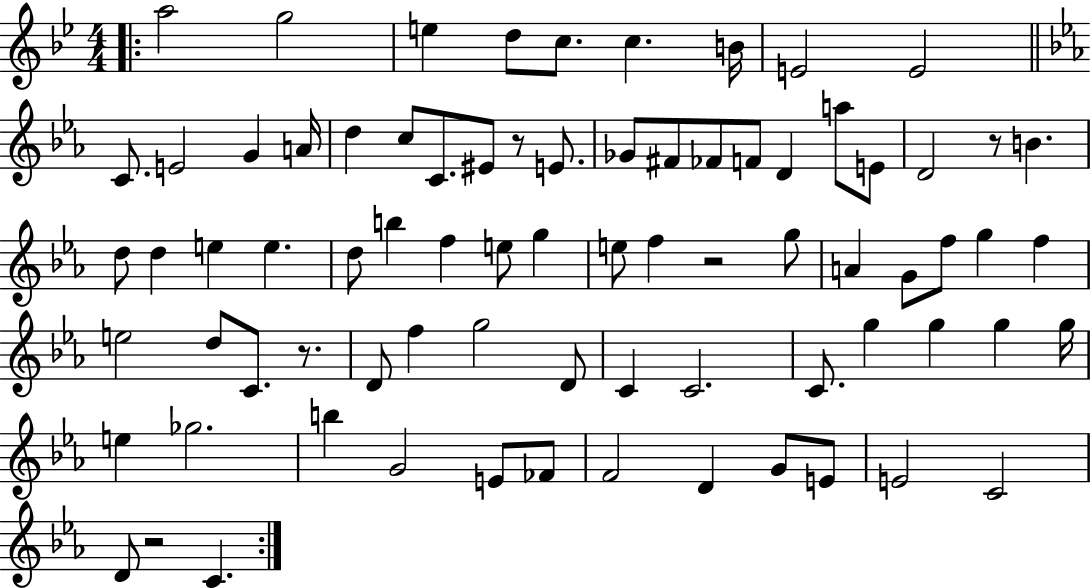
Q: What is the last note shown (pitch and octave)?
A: C4